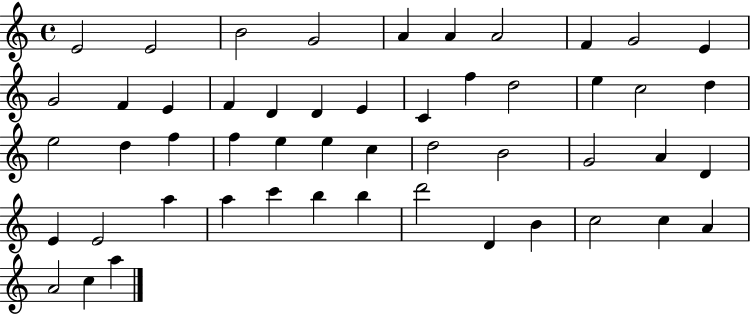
{
  \clef treble
  \time 4/4
  \defaultTimeSignature
  \key c \major
  e'2 e'2 | b'2 g'2 | a'4 a'4 a'2 | f'4 g'2 e'4 | \break g'2 f'4 e'4 | f'4 d'4 d'4 e'4 | c'4 f''4 d''2 | e''4 c''2 d''4 | \break e''2 d''4 f''4 | f''4 e''4 e''4 c''4 | d''2 b'2 | g'2 a'4 d'4 | \break e'4 e'2 a''4 | a''4 c'''4 b''4 b''4 | d'''2 d'4 b'4 | c''2 c''4 a'4 | \break a'2 c''4 a''4 | \bar "|."
}